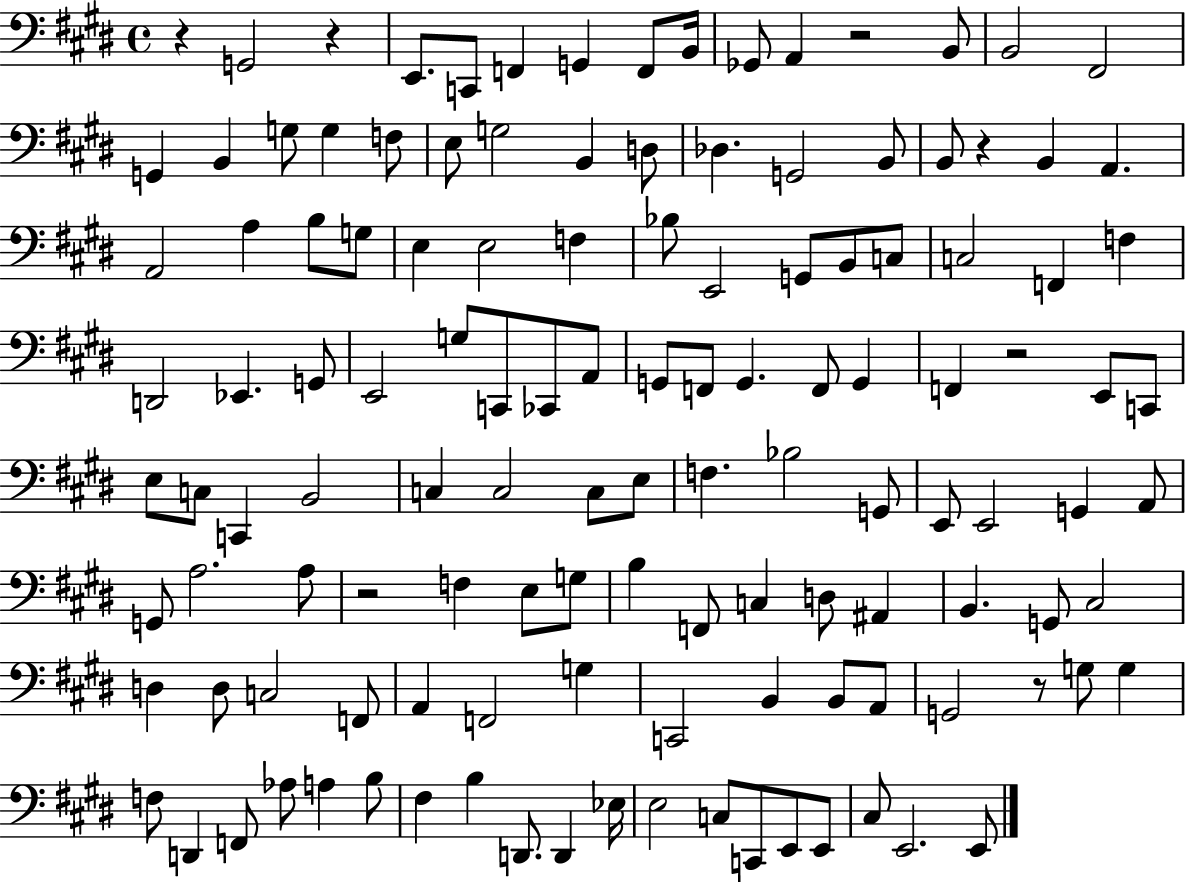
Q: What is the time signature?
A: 4/4